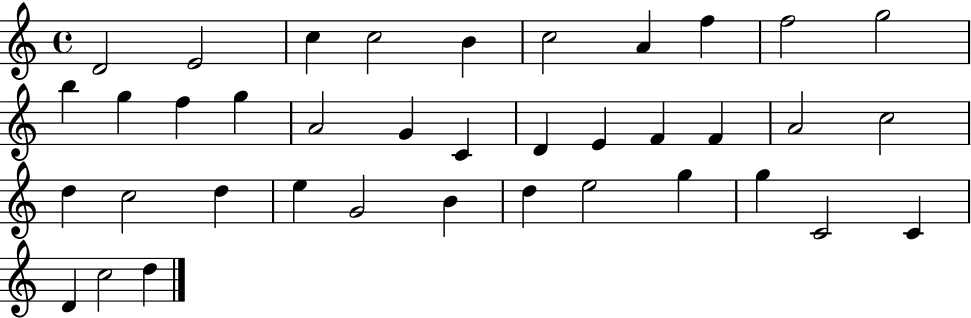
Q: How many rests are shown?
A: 0